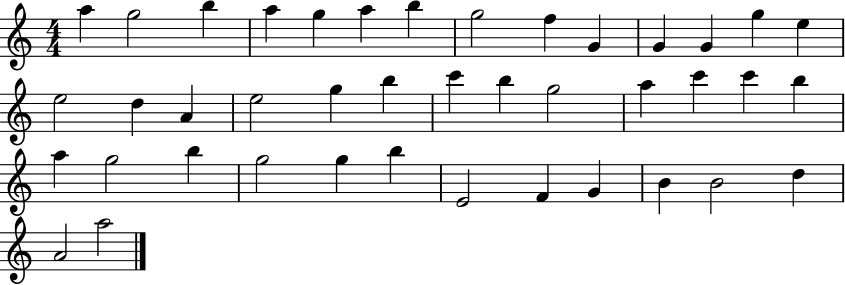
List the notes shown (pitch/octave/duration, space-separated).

A5/q G5/h B5/q A5/q G5/q A5/q B5/q G5/h F5/q G4/q G4/q G4/q G5/q E5/q E5/h D5/q A4/q E5/h G5/q B5/q C6/q B5/q G5/h A5/q C6/q C6/q B5/q A5/q G5/h B5/q G5/h G5/q B5/q E4/h F4/q G4/q B4/q B4/h D5/q A4/h A5/h